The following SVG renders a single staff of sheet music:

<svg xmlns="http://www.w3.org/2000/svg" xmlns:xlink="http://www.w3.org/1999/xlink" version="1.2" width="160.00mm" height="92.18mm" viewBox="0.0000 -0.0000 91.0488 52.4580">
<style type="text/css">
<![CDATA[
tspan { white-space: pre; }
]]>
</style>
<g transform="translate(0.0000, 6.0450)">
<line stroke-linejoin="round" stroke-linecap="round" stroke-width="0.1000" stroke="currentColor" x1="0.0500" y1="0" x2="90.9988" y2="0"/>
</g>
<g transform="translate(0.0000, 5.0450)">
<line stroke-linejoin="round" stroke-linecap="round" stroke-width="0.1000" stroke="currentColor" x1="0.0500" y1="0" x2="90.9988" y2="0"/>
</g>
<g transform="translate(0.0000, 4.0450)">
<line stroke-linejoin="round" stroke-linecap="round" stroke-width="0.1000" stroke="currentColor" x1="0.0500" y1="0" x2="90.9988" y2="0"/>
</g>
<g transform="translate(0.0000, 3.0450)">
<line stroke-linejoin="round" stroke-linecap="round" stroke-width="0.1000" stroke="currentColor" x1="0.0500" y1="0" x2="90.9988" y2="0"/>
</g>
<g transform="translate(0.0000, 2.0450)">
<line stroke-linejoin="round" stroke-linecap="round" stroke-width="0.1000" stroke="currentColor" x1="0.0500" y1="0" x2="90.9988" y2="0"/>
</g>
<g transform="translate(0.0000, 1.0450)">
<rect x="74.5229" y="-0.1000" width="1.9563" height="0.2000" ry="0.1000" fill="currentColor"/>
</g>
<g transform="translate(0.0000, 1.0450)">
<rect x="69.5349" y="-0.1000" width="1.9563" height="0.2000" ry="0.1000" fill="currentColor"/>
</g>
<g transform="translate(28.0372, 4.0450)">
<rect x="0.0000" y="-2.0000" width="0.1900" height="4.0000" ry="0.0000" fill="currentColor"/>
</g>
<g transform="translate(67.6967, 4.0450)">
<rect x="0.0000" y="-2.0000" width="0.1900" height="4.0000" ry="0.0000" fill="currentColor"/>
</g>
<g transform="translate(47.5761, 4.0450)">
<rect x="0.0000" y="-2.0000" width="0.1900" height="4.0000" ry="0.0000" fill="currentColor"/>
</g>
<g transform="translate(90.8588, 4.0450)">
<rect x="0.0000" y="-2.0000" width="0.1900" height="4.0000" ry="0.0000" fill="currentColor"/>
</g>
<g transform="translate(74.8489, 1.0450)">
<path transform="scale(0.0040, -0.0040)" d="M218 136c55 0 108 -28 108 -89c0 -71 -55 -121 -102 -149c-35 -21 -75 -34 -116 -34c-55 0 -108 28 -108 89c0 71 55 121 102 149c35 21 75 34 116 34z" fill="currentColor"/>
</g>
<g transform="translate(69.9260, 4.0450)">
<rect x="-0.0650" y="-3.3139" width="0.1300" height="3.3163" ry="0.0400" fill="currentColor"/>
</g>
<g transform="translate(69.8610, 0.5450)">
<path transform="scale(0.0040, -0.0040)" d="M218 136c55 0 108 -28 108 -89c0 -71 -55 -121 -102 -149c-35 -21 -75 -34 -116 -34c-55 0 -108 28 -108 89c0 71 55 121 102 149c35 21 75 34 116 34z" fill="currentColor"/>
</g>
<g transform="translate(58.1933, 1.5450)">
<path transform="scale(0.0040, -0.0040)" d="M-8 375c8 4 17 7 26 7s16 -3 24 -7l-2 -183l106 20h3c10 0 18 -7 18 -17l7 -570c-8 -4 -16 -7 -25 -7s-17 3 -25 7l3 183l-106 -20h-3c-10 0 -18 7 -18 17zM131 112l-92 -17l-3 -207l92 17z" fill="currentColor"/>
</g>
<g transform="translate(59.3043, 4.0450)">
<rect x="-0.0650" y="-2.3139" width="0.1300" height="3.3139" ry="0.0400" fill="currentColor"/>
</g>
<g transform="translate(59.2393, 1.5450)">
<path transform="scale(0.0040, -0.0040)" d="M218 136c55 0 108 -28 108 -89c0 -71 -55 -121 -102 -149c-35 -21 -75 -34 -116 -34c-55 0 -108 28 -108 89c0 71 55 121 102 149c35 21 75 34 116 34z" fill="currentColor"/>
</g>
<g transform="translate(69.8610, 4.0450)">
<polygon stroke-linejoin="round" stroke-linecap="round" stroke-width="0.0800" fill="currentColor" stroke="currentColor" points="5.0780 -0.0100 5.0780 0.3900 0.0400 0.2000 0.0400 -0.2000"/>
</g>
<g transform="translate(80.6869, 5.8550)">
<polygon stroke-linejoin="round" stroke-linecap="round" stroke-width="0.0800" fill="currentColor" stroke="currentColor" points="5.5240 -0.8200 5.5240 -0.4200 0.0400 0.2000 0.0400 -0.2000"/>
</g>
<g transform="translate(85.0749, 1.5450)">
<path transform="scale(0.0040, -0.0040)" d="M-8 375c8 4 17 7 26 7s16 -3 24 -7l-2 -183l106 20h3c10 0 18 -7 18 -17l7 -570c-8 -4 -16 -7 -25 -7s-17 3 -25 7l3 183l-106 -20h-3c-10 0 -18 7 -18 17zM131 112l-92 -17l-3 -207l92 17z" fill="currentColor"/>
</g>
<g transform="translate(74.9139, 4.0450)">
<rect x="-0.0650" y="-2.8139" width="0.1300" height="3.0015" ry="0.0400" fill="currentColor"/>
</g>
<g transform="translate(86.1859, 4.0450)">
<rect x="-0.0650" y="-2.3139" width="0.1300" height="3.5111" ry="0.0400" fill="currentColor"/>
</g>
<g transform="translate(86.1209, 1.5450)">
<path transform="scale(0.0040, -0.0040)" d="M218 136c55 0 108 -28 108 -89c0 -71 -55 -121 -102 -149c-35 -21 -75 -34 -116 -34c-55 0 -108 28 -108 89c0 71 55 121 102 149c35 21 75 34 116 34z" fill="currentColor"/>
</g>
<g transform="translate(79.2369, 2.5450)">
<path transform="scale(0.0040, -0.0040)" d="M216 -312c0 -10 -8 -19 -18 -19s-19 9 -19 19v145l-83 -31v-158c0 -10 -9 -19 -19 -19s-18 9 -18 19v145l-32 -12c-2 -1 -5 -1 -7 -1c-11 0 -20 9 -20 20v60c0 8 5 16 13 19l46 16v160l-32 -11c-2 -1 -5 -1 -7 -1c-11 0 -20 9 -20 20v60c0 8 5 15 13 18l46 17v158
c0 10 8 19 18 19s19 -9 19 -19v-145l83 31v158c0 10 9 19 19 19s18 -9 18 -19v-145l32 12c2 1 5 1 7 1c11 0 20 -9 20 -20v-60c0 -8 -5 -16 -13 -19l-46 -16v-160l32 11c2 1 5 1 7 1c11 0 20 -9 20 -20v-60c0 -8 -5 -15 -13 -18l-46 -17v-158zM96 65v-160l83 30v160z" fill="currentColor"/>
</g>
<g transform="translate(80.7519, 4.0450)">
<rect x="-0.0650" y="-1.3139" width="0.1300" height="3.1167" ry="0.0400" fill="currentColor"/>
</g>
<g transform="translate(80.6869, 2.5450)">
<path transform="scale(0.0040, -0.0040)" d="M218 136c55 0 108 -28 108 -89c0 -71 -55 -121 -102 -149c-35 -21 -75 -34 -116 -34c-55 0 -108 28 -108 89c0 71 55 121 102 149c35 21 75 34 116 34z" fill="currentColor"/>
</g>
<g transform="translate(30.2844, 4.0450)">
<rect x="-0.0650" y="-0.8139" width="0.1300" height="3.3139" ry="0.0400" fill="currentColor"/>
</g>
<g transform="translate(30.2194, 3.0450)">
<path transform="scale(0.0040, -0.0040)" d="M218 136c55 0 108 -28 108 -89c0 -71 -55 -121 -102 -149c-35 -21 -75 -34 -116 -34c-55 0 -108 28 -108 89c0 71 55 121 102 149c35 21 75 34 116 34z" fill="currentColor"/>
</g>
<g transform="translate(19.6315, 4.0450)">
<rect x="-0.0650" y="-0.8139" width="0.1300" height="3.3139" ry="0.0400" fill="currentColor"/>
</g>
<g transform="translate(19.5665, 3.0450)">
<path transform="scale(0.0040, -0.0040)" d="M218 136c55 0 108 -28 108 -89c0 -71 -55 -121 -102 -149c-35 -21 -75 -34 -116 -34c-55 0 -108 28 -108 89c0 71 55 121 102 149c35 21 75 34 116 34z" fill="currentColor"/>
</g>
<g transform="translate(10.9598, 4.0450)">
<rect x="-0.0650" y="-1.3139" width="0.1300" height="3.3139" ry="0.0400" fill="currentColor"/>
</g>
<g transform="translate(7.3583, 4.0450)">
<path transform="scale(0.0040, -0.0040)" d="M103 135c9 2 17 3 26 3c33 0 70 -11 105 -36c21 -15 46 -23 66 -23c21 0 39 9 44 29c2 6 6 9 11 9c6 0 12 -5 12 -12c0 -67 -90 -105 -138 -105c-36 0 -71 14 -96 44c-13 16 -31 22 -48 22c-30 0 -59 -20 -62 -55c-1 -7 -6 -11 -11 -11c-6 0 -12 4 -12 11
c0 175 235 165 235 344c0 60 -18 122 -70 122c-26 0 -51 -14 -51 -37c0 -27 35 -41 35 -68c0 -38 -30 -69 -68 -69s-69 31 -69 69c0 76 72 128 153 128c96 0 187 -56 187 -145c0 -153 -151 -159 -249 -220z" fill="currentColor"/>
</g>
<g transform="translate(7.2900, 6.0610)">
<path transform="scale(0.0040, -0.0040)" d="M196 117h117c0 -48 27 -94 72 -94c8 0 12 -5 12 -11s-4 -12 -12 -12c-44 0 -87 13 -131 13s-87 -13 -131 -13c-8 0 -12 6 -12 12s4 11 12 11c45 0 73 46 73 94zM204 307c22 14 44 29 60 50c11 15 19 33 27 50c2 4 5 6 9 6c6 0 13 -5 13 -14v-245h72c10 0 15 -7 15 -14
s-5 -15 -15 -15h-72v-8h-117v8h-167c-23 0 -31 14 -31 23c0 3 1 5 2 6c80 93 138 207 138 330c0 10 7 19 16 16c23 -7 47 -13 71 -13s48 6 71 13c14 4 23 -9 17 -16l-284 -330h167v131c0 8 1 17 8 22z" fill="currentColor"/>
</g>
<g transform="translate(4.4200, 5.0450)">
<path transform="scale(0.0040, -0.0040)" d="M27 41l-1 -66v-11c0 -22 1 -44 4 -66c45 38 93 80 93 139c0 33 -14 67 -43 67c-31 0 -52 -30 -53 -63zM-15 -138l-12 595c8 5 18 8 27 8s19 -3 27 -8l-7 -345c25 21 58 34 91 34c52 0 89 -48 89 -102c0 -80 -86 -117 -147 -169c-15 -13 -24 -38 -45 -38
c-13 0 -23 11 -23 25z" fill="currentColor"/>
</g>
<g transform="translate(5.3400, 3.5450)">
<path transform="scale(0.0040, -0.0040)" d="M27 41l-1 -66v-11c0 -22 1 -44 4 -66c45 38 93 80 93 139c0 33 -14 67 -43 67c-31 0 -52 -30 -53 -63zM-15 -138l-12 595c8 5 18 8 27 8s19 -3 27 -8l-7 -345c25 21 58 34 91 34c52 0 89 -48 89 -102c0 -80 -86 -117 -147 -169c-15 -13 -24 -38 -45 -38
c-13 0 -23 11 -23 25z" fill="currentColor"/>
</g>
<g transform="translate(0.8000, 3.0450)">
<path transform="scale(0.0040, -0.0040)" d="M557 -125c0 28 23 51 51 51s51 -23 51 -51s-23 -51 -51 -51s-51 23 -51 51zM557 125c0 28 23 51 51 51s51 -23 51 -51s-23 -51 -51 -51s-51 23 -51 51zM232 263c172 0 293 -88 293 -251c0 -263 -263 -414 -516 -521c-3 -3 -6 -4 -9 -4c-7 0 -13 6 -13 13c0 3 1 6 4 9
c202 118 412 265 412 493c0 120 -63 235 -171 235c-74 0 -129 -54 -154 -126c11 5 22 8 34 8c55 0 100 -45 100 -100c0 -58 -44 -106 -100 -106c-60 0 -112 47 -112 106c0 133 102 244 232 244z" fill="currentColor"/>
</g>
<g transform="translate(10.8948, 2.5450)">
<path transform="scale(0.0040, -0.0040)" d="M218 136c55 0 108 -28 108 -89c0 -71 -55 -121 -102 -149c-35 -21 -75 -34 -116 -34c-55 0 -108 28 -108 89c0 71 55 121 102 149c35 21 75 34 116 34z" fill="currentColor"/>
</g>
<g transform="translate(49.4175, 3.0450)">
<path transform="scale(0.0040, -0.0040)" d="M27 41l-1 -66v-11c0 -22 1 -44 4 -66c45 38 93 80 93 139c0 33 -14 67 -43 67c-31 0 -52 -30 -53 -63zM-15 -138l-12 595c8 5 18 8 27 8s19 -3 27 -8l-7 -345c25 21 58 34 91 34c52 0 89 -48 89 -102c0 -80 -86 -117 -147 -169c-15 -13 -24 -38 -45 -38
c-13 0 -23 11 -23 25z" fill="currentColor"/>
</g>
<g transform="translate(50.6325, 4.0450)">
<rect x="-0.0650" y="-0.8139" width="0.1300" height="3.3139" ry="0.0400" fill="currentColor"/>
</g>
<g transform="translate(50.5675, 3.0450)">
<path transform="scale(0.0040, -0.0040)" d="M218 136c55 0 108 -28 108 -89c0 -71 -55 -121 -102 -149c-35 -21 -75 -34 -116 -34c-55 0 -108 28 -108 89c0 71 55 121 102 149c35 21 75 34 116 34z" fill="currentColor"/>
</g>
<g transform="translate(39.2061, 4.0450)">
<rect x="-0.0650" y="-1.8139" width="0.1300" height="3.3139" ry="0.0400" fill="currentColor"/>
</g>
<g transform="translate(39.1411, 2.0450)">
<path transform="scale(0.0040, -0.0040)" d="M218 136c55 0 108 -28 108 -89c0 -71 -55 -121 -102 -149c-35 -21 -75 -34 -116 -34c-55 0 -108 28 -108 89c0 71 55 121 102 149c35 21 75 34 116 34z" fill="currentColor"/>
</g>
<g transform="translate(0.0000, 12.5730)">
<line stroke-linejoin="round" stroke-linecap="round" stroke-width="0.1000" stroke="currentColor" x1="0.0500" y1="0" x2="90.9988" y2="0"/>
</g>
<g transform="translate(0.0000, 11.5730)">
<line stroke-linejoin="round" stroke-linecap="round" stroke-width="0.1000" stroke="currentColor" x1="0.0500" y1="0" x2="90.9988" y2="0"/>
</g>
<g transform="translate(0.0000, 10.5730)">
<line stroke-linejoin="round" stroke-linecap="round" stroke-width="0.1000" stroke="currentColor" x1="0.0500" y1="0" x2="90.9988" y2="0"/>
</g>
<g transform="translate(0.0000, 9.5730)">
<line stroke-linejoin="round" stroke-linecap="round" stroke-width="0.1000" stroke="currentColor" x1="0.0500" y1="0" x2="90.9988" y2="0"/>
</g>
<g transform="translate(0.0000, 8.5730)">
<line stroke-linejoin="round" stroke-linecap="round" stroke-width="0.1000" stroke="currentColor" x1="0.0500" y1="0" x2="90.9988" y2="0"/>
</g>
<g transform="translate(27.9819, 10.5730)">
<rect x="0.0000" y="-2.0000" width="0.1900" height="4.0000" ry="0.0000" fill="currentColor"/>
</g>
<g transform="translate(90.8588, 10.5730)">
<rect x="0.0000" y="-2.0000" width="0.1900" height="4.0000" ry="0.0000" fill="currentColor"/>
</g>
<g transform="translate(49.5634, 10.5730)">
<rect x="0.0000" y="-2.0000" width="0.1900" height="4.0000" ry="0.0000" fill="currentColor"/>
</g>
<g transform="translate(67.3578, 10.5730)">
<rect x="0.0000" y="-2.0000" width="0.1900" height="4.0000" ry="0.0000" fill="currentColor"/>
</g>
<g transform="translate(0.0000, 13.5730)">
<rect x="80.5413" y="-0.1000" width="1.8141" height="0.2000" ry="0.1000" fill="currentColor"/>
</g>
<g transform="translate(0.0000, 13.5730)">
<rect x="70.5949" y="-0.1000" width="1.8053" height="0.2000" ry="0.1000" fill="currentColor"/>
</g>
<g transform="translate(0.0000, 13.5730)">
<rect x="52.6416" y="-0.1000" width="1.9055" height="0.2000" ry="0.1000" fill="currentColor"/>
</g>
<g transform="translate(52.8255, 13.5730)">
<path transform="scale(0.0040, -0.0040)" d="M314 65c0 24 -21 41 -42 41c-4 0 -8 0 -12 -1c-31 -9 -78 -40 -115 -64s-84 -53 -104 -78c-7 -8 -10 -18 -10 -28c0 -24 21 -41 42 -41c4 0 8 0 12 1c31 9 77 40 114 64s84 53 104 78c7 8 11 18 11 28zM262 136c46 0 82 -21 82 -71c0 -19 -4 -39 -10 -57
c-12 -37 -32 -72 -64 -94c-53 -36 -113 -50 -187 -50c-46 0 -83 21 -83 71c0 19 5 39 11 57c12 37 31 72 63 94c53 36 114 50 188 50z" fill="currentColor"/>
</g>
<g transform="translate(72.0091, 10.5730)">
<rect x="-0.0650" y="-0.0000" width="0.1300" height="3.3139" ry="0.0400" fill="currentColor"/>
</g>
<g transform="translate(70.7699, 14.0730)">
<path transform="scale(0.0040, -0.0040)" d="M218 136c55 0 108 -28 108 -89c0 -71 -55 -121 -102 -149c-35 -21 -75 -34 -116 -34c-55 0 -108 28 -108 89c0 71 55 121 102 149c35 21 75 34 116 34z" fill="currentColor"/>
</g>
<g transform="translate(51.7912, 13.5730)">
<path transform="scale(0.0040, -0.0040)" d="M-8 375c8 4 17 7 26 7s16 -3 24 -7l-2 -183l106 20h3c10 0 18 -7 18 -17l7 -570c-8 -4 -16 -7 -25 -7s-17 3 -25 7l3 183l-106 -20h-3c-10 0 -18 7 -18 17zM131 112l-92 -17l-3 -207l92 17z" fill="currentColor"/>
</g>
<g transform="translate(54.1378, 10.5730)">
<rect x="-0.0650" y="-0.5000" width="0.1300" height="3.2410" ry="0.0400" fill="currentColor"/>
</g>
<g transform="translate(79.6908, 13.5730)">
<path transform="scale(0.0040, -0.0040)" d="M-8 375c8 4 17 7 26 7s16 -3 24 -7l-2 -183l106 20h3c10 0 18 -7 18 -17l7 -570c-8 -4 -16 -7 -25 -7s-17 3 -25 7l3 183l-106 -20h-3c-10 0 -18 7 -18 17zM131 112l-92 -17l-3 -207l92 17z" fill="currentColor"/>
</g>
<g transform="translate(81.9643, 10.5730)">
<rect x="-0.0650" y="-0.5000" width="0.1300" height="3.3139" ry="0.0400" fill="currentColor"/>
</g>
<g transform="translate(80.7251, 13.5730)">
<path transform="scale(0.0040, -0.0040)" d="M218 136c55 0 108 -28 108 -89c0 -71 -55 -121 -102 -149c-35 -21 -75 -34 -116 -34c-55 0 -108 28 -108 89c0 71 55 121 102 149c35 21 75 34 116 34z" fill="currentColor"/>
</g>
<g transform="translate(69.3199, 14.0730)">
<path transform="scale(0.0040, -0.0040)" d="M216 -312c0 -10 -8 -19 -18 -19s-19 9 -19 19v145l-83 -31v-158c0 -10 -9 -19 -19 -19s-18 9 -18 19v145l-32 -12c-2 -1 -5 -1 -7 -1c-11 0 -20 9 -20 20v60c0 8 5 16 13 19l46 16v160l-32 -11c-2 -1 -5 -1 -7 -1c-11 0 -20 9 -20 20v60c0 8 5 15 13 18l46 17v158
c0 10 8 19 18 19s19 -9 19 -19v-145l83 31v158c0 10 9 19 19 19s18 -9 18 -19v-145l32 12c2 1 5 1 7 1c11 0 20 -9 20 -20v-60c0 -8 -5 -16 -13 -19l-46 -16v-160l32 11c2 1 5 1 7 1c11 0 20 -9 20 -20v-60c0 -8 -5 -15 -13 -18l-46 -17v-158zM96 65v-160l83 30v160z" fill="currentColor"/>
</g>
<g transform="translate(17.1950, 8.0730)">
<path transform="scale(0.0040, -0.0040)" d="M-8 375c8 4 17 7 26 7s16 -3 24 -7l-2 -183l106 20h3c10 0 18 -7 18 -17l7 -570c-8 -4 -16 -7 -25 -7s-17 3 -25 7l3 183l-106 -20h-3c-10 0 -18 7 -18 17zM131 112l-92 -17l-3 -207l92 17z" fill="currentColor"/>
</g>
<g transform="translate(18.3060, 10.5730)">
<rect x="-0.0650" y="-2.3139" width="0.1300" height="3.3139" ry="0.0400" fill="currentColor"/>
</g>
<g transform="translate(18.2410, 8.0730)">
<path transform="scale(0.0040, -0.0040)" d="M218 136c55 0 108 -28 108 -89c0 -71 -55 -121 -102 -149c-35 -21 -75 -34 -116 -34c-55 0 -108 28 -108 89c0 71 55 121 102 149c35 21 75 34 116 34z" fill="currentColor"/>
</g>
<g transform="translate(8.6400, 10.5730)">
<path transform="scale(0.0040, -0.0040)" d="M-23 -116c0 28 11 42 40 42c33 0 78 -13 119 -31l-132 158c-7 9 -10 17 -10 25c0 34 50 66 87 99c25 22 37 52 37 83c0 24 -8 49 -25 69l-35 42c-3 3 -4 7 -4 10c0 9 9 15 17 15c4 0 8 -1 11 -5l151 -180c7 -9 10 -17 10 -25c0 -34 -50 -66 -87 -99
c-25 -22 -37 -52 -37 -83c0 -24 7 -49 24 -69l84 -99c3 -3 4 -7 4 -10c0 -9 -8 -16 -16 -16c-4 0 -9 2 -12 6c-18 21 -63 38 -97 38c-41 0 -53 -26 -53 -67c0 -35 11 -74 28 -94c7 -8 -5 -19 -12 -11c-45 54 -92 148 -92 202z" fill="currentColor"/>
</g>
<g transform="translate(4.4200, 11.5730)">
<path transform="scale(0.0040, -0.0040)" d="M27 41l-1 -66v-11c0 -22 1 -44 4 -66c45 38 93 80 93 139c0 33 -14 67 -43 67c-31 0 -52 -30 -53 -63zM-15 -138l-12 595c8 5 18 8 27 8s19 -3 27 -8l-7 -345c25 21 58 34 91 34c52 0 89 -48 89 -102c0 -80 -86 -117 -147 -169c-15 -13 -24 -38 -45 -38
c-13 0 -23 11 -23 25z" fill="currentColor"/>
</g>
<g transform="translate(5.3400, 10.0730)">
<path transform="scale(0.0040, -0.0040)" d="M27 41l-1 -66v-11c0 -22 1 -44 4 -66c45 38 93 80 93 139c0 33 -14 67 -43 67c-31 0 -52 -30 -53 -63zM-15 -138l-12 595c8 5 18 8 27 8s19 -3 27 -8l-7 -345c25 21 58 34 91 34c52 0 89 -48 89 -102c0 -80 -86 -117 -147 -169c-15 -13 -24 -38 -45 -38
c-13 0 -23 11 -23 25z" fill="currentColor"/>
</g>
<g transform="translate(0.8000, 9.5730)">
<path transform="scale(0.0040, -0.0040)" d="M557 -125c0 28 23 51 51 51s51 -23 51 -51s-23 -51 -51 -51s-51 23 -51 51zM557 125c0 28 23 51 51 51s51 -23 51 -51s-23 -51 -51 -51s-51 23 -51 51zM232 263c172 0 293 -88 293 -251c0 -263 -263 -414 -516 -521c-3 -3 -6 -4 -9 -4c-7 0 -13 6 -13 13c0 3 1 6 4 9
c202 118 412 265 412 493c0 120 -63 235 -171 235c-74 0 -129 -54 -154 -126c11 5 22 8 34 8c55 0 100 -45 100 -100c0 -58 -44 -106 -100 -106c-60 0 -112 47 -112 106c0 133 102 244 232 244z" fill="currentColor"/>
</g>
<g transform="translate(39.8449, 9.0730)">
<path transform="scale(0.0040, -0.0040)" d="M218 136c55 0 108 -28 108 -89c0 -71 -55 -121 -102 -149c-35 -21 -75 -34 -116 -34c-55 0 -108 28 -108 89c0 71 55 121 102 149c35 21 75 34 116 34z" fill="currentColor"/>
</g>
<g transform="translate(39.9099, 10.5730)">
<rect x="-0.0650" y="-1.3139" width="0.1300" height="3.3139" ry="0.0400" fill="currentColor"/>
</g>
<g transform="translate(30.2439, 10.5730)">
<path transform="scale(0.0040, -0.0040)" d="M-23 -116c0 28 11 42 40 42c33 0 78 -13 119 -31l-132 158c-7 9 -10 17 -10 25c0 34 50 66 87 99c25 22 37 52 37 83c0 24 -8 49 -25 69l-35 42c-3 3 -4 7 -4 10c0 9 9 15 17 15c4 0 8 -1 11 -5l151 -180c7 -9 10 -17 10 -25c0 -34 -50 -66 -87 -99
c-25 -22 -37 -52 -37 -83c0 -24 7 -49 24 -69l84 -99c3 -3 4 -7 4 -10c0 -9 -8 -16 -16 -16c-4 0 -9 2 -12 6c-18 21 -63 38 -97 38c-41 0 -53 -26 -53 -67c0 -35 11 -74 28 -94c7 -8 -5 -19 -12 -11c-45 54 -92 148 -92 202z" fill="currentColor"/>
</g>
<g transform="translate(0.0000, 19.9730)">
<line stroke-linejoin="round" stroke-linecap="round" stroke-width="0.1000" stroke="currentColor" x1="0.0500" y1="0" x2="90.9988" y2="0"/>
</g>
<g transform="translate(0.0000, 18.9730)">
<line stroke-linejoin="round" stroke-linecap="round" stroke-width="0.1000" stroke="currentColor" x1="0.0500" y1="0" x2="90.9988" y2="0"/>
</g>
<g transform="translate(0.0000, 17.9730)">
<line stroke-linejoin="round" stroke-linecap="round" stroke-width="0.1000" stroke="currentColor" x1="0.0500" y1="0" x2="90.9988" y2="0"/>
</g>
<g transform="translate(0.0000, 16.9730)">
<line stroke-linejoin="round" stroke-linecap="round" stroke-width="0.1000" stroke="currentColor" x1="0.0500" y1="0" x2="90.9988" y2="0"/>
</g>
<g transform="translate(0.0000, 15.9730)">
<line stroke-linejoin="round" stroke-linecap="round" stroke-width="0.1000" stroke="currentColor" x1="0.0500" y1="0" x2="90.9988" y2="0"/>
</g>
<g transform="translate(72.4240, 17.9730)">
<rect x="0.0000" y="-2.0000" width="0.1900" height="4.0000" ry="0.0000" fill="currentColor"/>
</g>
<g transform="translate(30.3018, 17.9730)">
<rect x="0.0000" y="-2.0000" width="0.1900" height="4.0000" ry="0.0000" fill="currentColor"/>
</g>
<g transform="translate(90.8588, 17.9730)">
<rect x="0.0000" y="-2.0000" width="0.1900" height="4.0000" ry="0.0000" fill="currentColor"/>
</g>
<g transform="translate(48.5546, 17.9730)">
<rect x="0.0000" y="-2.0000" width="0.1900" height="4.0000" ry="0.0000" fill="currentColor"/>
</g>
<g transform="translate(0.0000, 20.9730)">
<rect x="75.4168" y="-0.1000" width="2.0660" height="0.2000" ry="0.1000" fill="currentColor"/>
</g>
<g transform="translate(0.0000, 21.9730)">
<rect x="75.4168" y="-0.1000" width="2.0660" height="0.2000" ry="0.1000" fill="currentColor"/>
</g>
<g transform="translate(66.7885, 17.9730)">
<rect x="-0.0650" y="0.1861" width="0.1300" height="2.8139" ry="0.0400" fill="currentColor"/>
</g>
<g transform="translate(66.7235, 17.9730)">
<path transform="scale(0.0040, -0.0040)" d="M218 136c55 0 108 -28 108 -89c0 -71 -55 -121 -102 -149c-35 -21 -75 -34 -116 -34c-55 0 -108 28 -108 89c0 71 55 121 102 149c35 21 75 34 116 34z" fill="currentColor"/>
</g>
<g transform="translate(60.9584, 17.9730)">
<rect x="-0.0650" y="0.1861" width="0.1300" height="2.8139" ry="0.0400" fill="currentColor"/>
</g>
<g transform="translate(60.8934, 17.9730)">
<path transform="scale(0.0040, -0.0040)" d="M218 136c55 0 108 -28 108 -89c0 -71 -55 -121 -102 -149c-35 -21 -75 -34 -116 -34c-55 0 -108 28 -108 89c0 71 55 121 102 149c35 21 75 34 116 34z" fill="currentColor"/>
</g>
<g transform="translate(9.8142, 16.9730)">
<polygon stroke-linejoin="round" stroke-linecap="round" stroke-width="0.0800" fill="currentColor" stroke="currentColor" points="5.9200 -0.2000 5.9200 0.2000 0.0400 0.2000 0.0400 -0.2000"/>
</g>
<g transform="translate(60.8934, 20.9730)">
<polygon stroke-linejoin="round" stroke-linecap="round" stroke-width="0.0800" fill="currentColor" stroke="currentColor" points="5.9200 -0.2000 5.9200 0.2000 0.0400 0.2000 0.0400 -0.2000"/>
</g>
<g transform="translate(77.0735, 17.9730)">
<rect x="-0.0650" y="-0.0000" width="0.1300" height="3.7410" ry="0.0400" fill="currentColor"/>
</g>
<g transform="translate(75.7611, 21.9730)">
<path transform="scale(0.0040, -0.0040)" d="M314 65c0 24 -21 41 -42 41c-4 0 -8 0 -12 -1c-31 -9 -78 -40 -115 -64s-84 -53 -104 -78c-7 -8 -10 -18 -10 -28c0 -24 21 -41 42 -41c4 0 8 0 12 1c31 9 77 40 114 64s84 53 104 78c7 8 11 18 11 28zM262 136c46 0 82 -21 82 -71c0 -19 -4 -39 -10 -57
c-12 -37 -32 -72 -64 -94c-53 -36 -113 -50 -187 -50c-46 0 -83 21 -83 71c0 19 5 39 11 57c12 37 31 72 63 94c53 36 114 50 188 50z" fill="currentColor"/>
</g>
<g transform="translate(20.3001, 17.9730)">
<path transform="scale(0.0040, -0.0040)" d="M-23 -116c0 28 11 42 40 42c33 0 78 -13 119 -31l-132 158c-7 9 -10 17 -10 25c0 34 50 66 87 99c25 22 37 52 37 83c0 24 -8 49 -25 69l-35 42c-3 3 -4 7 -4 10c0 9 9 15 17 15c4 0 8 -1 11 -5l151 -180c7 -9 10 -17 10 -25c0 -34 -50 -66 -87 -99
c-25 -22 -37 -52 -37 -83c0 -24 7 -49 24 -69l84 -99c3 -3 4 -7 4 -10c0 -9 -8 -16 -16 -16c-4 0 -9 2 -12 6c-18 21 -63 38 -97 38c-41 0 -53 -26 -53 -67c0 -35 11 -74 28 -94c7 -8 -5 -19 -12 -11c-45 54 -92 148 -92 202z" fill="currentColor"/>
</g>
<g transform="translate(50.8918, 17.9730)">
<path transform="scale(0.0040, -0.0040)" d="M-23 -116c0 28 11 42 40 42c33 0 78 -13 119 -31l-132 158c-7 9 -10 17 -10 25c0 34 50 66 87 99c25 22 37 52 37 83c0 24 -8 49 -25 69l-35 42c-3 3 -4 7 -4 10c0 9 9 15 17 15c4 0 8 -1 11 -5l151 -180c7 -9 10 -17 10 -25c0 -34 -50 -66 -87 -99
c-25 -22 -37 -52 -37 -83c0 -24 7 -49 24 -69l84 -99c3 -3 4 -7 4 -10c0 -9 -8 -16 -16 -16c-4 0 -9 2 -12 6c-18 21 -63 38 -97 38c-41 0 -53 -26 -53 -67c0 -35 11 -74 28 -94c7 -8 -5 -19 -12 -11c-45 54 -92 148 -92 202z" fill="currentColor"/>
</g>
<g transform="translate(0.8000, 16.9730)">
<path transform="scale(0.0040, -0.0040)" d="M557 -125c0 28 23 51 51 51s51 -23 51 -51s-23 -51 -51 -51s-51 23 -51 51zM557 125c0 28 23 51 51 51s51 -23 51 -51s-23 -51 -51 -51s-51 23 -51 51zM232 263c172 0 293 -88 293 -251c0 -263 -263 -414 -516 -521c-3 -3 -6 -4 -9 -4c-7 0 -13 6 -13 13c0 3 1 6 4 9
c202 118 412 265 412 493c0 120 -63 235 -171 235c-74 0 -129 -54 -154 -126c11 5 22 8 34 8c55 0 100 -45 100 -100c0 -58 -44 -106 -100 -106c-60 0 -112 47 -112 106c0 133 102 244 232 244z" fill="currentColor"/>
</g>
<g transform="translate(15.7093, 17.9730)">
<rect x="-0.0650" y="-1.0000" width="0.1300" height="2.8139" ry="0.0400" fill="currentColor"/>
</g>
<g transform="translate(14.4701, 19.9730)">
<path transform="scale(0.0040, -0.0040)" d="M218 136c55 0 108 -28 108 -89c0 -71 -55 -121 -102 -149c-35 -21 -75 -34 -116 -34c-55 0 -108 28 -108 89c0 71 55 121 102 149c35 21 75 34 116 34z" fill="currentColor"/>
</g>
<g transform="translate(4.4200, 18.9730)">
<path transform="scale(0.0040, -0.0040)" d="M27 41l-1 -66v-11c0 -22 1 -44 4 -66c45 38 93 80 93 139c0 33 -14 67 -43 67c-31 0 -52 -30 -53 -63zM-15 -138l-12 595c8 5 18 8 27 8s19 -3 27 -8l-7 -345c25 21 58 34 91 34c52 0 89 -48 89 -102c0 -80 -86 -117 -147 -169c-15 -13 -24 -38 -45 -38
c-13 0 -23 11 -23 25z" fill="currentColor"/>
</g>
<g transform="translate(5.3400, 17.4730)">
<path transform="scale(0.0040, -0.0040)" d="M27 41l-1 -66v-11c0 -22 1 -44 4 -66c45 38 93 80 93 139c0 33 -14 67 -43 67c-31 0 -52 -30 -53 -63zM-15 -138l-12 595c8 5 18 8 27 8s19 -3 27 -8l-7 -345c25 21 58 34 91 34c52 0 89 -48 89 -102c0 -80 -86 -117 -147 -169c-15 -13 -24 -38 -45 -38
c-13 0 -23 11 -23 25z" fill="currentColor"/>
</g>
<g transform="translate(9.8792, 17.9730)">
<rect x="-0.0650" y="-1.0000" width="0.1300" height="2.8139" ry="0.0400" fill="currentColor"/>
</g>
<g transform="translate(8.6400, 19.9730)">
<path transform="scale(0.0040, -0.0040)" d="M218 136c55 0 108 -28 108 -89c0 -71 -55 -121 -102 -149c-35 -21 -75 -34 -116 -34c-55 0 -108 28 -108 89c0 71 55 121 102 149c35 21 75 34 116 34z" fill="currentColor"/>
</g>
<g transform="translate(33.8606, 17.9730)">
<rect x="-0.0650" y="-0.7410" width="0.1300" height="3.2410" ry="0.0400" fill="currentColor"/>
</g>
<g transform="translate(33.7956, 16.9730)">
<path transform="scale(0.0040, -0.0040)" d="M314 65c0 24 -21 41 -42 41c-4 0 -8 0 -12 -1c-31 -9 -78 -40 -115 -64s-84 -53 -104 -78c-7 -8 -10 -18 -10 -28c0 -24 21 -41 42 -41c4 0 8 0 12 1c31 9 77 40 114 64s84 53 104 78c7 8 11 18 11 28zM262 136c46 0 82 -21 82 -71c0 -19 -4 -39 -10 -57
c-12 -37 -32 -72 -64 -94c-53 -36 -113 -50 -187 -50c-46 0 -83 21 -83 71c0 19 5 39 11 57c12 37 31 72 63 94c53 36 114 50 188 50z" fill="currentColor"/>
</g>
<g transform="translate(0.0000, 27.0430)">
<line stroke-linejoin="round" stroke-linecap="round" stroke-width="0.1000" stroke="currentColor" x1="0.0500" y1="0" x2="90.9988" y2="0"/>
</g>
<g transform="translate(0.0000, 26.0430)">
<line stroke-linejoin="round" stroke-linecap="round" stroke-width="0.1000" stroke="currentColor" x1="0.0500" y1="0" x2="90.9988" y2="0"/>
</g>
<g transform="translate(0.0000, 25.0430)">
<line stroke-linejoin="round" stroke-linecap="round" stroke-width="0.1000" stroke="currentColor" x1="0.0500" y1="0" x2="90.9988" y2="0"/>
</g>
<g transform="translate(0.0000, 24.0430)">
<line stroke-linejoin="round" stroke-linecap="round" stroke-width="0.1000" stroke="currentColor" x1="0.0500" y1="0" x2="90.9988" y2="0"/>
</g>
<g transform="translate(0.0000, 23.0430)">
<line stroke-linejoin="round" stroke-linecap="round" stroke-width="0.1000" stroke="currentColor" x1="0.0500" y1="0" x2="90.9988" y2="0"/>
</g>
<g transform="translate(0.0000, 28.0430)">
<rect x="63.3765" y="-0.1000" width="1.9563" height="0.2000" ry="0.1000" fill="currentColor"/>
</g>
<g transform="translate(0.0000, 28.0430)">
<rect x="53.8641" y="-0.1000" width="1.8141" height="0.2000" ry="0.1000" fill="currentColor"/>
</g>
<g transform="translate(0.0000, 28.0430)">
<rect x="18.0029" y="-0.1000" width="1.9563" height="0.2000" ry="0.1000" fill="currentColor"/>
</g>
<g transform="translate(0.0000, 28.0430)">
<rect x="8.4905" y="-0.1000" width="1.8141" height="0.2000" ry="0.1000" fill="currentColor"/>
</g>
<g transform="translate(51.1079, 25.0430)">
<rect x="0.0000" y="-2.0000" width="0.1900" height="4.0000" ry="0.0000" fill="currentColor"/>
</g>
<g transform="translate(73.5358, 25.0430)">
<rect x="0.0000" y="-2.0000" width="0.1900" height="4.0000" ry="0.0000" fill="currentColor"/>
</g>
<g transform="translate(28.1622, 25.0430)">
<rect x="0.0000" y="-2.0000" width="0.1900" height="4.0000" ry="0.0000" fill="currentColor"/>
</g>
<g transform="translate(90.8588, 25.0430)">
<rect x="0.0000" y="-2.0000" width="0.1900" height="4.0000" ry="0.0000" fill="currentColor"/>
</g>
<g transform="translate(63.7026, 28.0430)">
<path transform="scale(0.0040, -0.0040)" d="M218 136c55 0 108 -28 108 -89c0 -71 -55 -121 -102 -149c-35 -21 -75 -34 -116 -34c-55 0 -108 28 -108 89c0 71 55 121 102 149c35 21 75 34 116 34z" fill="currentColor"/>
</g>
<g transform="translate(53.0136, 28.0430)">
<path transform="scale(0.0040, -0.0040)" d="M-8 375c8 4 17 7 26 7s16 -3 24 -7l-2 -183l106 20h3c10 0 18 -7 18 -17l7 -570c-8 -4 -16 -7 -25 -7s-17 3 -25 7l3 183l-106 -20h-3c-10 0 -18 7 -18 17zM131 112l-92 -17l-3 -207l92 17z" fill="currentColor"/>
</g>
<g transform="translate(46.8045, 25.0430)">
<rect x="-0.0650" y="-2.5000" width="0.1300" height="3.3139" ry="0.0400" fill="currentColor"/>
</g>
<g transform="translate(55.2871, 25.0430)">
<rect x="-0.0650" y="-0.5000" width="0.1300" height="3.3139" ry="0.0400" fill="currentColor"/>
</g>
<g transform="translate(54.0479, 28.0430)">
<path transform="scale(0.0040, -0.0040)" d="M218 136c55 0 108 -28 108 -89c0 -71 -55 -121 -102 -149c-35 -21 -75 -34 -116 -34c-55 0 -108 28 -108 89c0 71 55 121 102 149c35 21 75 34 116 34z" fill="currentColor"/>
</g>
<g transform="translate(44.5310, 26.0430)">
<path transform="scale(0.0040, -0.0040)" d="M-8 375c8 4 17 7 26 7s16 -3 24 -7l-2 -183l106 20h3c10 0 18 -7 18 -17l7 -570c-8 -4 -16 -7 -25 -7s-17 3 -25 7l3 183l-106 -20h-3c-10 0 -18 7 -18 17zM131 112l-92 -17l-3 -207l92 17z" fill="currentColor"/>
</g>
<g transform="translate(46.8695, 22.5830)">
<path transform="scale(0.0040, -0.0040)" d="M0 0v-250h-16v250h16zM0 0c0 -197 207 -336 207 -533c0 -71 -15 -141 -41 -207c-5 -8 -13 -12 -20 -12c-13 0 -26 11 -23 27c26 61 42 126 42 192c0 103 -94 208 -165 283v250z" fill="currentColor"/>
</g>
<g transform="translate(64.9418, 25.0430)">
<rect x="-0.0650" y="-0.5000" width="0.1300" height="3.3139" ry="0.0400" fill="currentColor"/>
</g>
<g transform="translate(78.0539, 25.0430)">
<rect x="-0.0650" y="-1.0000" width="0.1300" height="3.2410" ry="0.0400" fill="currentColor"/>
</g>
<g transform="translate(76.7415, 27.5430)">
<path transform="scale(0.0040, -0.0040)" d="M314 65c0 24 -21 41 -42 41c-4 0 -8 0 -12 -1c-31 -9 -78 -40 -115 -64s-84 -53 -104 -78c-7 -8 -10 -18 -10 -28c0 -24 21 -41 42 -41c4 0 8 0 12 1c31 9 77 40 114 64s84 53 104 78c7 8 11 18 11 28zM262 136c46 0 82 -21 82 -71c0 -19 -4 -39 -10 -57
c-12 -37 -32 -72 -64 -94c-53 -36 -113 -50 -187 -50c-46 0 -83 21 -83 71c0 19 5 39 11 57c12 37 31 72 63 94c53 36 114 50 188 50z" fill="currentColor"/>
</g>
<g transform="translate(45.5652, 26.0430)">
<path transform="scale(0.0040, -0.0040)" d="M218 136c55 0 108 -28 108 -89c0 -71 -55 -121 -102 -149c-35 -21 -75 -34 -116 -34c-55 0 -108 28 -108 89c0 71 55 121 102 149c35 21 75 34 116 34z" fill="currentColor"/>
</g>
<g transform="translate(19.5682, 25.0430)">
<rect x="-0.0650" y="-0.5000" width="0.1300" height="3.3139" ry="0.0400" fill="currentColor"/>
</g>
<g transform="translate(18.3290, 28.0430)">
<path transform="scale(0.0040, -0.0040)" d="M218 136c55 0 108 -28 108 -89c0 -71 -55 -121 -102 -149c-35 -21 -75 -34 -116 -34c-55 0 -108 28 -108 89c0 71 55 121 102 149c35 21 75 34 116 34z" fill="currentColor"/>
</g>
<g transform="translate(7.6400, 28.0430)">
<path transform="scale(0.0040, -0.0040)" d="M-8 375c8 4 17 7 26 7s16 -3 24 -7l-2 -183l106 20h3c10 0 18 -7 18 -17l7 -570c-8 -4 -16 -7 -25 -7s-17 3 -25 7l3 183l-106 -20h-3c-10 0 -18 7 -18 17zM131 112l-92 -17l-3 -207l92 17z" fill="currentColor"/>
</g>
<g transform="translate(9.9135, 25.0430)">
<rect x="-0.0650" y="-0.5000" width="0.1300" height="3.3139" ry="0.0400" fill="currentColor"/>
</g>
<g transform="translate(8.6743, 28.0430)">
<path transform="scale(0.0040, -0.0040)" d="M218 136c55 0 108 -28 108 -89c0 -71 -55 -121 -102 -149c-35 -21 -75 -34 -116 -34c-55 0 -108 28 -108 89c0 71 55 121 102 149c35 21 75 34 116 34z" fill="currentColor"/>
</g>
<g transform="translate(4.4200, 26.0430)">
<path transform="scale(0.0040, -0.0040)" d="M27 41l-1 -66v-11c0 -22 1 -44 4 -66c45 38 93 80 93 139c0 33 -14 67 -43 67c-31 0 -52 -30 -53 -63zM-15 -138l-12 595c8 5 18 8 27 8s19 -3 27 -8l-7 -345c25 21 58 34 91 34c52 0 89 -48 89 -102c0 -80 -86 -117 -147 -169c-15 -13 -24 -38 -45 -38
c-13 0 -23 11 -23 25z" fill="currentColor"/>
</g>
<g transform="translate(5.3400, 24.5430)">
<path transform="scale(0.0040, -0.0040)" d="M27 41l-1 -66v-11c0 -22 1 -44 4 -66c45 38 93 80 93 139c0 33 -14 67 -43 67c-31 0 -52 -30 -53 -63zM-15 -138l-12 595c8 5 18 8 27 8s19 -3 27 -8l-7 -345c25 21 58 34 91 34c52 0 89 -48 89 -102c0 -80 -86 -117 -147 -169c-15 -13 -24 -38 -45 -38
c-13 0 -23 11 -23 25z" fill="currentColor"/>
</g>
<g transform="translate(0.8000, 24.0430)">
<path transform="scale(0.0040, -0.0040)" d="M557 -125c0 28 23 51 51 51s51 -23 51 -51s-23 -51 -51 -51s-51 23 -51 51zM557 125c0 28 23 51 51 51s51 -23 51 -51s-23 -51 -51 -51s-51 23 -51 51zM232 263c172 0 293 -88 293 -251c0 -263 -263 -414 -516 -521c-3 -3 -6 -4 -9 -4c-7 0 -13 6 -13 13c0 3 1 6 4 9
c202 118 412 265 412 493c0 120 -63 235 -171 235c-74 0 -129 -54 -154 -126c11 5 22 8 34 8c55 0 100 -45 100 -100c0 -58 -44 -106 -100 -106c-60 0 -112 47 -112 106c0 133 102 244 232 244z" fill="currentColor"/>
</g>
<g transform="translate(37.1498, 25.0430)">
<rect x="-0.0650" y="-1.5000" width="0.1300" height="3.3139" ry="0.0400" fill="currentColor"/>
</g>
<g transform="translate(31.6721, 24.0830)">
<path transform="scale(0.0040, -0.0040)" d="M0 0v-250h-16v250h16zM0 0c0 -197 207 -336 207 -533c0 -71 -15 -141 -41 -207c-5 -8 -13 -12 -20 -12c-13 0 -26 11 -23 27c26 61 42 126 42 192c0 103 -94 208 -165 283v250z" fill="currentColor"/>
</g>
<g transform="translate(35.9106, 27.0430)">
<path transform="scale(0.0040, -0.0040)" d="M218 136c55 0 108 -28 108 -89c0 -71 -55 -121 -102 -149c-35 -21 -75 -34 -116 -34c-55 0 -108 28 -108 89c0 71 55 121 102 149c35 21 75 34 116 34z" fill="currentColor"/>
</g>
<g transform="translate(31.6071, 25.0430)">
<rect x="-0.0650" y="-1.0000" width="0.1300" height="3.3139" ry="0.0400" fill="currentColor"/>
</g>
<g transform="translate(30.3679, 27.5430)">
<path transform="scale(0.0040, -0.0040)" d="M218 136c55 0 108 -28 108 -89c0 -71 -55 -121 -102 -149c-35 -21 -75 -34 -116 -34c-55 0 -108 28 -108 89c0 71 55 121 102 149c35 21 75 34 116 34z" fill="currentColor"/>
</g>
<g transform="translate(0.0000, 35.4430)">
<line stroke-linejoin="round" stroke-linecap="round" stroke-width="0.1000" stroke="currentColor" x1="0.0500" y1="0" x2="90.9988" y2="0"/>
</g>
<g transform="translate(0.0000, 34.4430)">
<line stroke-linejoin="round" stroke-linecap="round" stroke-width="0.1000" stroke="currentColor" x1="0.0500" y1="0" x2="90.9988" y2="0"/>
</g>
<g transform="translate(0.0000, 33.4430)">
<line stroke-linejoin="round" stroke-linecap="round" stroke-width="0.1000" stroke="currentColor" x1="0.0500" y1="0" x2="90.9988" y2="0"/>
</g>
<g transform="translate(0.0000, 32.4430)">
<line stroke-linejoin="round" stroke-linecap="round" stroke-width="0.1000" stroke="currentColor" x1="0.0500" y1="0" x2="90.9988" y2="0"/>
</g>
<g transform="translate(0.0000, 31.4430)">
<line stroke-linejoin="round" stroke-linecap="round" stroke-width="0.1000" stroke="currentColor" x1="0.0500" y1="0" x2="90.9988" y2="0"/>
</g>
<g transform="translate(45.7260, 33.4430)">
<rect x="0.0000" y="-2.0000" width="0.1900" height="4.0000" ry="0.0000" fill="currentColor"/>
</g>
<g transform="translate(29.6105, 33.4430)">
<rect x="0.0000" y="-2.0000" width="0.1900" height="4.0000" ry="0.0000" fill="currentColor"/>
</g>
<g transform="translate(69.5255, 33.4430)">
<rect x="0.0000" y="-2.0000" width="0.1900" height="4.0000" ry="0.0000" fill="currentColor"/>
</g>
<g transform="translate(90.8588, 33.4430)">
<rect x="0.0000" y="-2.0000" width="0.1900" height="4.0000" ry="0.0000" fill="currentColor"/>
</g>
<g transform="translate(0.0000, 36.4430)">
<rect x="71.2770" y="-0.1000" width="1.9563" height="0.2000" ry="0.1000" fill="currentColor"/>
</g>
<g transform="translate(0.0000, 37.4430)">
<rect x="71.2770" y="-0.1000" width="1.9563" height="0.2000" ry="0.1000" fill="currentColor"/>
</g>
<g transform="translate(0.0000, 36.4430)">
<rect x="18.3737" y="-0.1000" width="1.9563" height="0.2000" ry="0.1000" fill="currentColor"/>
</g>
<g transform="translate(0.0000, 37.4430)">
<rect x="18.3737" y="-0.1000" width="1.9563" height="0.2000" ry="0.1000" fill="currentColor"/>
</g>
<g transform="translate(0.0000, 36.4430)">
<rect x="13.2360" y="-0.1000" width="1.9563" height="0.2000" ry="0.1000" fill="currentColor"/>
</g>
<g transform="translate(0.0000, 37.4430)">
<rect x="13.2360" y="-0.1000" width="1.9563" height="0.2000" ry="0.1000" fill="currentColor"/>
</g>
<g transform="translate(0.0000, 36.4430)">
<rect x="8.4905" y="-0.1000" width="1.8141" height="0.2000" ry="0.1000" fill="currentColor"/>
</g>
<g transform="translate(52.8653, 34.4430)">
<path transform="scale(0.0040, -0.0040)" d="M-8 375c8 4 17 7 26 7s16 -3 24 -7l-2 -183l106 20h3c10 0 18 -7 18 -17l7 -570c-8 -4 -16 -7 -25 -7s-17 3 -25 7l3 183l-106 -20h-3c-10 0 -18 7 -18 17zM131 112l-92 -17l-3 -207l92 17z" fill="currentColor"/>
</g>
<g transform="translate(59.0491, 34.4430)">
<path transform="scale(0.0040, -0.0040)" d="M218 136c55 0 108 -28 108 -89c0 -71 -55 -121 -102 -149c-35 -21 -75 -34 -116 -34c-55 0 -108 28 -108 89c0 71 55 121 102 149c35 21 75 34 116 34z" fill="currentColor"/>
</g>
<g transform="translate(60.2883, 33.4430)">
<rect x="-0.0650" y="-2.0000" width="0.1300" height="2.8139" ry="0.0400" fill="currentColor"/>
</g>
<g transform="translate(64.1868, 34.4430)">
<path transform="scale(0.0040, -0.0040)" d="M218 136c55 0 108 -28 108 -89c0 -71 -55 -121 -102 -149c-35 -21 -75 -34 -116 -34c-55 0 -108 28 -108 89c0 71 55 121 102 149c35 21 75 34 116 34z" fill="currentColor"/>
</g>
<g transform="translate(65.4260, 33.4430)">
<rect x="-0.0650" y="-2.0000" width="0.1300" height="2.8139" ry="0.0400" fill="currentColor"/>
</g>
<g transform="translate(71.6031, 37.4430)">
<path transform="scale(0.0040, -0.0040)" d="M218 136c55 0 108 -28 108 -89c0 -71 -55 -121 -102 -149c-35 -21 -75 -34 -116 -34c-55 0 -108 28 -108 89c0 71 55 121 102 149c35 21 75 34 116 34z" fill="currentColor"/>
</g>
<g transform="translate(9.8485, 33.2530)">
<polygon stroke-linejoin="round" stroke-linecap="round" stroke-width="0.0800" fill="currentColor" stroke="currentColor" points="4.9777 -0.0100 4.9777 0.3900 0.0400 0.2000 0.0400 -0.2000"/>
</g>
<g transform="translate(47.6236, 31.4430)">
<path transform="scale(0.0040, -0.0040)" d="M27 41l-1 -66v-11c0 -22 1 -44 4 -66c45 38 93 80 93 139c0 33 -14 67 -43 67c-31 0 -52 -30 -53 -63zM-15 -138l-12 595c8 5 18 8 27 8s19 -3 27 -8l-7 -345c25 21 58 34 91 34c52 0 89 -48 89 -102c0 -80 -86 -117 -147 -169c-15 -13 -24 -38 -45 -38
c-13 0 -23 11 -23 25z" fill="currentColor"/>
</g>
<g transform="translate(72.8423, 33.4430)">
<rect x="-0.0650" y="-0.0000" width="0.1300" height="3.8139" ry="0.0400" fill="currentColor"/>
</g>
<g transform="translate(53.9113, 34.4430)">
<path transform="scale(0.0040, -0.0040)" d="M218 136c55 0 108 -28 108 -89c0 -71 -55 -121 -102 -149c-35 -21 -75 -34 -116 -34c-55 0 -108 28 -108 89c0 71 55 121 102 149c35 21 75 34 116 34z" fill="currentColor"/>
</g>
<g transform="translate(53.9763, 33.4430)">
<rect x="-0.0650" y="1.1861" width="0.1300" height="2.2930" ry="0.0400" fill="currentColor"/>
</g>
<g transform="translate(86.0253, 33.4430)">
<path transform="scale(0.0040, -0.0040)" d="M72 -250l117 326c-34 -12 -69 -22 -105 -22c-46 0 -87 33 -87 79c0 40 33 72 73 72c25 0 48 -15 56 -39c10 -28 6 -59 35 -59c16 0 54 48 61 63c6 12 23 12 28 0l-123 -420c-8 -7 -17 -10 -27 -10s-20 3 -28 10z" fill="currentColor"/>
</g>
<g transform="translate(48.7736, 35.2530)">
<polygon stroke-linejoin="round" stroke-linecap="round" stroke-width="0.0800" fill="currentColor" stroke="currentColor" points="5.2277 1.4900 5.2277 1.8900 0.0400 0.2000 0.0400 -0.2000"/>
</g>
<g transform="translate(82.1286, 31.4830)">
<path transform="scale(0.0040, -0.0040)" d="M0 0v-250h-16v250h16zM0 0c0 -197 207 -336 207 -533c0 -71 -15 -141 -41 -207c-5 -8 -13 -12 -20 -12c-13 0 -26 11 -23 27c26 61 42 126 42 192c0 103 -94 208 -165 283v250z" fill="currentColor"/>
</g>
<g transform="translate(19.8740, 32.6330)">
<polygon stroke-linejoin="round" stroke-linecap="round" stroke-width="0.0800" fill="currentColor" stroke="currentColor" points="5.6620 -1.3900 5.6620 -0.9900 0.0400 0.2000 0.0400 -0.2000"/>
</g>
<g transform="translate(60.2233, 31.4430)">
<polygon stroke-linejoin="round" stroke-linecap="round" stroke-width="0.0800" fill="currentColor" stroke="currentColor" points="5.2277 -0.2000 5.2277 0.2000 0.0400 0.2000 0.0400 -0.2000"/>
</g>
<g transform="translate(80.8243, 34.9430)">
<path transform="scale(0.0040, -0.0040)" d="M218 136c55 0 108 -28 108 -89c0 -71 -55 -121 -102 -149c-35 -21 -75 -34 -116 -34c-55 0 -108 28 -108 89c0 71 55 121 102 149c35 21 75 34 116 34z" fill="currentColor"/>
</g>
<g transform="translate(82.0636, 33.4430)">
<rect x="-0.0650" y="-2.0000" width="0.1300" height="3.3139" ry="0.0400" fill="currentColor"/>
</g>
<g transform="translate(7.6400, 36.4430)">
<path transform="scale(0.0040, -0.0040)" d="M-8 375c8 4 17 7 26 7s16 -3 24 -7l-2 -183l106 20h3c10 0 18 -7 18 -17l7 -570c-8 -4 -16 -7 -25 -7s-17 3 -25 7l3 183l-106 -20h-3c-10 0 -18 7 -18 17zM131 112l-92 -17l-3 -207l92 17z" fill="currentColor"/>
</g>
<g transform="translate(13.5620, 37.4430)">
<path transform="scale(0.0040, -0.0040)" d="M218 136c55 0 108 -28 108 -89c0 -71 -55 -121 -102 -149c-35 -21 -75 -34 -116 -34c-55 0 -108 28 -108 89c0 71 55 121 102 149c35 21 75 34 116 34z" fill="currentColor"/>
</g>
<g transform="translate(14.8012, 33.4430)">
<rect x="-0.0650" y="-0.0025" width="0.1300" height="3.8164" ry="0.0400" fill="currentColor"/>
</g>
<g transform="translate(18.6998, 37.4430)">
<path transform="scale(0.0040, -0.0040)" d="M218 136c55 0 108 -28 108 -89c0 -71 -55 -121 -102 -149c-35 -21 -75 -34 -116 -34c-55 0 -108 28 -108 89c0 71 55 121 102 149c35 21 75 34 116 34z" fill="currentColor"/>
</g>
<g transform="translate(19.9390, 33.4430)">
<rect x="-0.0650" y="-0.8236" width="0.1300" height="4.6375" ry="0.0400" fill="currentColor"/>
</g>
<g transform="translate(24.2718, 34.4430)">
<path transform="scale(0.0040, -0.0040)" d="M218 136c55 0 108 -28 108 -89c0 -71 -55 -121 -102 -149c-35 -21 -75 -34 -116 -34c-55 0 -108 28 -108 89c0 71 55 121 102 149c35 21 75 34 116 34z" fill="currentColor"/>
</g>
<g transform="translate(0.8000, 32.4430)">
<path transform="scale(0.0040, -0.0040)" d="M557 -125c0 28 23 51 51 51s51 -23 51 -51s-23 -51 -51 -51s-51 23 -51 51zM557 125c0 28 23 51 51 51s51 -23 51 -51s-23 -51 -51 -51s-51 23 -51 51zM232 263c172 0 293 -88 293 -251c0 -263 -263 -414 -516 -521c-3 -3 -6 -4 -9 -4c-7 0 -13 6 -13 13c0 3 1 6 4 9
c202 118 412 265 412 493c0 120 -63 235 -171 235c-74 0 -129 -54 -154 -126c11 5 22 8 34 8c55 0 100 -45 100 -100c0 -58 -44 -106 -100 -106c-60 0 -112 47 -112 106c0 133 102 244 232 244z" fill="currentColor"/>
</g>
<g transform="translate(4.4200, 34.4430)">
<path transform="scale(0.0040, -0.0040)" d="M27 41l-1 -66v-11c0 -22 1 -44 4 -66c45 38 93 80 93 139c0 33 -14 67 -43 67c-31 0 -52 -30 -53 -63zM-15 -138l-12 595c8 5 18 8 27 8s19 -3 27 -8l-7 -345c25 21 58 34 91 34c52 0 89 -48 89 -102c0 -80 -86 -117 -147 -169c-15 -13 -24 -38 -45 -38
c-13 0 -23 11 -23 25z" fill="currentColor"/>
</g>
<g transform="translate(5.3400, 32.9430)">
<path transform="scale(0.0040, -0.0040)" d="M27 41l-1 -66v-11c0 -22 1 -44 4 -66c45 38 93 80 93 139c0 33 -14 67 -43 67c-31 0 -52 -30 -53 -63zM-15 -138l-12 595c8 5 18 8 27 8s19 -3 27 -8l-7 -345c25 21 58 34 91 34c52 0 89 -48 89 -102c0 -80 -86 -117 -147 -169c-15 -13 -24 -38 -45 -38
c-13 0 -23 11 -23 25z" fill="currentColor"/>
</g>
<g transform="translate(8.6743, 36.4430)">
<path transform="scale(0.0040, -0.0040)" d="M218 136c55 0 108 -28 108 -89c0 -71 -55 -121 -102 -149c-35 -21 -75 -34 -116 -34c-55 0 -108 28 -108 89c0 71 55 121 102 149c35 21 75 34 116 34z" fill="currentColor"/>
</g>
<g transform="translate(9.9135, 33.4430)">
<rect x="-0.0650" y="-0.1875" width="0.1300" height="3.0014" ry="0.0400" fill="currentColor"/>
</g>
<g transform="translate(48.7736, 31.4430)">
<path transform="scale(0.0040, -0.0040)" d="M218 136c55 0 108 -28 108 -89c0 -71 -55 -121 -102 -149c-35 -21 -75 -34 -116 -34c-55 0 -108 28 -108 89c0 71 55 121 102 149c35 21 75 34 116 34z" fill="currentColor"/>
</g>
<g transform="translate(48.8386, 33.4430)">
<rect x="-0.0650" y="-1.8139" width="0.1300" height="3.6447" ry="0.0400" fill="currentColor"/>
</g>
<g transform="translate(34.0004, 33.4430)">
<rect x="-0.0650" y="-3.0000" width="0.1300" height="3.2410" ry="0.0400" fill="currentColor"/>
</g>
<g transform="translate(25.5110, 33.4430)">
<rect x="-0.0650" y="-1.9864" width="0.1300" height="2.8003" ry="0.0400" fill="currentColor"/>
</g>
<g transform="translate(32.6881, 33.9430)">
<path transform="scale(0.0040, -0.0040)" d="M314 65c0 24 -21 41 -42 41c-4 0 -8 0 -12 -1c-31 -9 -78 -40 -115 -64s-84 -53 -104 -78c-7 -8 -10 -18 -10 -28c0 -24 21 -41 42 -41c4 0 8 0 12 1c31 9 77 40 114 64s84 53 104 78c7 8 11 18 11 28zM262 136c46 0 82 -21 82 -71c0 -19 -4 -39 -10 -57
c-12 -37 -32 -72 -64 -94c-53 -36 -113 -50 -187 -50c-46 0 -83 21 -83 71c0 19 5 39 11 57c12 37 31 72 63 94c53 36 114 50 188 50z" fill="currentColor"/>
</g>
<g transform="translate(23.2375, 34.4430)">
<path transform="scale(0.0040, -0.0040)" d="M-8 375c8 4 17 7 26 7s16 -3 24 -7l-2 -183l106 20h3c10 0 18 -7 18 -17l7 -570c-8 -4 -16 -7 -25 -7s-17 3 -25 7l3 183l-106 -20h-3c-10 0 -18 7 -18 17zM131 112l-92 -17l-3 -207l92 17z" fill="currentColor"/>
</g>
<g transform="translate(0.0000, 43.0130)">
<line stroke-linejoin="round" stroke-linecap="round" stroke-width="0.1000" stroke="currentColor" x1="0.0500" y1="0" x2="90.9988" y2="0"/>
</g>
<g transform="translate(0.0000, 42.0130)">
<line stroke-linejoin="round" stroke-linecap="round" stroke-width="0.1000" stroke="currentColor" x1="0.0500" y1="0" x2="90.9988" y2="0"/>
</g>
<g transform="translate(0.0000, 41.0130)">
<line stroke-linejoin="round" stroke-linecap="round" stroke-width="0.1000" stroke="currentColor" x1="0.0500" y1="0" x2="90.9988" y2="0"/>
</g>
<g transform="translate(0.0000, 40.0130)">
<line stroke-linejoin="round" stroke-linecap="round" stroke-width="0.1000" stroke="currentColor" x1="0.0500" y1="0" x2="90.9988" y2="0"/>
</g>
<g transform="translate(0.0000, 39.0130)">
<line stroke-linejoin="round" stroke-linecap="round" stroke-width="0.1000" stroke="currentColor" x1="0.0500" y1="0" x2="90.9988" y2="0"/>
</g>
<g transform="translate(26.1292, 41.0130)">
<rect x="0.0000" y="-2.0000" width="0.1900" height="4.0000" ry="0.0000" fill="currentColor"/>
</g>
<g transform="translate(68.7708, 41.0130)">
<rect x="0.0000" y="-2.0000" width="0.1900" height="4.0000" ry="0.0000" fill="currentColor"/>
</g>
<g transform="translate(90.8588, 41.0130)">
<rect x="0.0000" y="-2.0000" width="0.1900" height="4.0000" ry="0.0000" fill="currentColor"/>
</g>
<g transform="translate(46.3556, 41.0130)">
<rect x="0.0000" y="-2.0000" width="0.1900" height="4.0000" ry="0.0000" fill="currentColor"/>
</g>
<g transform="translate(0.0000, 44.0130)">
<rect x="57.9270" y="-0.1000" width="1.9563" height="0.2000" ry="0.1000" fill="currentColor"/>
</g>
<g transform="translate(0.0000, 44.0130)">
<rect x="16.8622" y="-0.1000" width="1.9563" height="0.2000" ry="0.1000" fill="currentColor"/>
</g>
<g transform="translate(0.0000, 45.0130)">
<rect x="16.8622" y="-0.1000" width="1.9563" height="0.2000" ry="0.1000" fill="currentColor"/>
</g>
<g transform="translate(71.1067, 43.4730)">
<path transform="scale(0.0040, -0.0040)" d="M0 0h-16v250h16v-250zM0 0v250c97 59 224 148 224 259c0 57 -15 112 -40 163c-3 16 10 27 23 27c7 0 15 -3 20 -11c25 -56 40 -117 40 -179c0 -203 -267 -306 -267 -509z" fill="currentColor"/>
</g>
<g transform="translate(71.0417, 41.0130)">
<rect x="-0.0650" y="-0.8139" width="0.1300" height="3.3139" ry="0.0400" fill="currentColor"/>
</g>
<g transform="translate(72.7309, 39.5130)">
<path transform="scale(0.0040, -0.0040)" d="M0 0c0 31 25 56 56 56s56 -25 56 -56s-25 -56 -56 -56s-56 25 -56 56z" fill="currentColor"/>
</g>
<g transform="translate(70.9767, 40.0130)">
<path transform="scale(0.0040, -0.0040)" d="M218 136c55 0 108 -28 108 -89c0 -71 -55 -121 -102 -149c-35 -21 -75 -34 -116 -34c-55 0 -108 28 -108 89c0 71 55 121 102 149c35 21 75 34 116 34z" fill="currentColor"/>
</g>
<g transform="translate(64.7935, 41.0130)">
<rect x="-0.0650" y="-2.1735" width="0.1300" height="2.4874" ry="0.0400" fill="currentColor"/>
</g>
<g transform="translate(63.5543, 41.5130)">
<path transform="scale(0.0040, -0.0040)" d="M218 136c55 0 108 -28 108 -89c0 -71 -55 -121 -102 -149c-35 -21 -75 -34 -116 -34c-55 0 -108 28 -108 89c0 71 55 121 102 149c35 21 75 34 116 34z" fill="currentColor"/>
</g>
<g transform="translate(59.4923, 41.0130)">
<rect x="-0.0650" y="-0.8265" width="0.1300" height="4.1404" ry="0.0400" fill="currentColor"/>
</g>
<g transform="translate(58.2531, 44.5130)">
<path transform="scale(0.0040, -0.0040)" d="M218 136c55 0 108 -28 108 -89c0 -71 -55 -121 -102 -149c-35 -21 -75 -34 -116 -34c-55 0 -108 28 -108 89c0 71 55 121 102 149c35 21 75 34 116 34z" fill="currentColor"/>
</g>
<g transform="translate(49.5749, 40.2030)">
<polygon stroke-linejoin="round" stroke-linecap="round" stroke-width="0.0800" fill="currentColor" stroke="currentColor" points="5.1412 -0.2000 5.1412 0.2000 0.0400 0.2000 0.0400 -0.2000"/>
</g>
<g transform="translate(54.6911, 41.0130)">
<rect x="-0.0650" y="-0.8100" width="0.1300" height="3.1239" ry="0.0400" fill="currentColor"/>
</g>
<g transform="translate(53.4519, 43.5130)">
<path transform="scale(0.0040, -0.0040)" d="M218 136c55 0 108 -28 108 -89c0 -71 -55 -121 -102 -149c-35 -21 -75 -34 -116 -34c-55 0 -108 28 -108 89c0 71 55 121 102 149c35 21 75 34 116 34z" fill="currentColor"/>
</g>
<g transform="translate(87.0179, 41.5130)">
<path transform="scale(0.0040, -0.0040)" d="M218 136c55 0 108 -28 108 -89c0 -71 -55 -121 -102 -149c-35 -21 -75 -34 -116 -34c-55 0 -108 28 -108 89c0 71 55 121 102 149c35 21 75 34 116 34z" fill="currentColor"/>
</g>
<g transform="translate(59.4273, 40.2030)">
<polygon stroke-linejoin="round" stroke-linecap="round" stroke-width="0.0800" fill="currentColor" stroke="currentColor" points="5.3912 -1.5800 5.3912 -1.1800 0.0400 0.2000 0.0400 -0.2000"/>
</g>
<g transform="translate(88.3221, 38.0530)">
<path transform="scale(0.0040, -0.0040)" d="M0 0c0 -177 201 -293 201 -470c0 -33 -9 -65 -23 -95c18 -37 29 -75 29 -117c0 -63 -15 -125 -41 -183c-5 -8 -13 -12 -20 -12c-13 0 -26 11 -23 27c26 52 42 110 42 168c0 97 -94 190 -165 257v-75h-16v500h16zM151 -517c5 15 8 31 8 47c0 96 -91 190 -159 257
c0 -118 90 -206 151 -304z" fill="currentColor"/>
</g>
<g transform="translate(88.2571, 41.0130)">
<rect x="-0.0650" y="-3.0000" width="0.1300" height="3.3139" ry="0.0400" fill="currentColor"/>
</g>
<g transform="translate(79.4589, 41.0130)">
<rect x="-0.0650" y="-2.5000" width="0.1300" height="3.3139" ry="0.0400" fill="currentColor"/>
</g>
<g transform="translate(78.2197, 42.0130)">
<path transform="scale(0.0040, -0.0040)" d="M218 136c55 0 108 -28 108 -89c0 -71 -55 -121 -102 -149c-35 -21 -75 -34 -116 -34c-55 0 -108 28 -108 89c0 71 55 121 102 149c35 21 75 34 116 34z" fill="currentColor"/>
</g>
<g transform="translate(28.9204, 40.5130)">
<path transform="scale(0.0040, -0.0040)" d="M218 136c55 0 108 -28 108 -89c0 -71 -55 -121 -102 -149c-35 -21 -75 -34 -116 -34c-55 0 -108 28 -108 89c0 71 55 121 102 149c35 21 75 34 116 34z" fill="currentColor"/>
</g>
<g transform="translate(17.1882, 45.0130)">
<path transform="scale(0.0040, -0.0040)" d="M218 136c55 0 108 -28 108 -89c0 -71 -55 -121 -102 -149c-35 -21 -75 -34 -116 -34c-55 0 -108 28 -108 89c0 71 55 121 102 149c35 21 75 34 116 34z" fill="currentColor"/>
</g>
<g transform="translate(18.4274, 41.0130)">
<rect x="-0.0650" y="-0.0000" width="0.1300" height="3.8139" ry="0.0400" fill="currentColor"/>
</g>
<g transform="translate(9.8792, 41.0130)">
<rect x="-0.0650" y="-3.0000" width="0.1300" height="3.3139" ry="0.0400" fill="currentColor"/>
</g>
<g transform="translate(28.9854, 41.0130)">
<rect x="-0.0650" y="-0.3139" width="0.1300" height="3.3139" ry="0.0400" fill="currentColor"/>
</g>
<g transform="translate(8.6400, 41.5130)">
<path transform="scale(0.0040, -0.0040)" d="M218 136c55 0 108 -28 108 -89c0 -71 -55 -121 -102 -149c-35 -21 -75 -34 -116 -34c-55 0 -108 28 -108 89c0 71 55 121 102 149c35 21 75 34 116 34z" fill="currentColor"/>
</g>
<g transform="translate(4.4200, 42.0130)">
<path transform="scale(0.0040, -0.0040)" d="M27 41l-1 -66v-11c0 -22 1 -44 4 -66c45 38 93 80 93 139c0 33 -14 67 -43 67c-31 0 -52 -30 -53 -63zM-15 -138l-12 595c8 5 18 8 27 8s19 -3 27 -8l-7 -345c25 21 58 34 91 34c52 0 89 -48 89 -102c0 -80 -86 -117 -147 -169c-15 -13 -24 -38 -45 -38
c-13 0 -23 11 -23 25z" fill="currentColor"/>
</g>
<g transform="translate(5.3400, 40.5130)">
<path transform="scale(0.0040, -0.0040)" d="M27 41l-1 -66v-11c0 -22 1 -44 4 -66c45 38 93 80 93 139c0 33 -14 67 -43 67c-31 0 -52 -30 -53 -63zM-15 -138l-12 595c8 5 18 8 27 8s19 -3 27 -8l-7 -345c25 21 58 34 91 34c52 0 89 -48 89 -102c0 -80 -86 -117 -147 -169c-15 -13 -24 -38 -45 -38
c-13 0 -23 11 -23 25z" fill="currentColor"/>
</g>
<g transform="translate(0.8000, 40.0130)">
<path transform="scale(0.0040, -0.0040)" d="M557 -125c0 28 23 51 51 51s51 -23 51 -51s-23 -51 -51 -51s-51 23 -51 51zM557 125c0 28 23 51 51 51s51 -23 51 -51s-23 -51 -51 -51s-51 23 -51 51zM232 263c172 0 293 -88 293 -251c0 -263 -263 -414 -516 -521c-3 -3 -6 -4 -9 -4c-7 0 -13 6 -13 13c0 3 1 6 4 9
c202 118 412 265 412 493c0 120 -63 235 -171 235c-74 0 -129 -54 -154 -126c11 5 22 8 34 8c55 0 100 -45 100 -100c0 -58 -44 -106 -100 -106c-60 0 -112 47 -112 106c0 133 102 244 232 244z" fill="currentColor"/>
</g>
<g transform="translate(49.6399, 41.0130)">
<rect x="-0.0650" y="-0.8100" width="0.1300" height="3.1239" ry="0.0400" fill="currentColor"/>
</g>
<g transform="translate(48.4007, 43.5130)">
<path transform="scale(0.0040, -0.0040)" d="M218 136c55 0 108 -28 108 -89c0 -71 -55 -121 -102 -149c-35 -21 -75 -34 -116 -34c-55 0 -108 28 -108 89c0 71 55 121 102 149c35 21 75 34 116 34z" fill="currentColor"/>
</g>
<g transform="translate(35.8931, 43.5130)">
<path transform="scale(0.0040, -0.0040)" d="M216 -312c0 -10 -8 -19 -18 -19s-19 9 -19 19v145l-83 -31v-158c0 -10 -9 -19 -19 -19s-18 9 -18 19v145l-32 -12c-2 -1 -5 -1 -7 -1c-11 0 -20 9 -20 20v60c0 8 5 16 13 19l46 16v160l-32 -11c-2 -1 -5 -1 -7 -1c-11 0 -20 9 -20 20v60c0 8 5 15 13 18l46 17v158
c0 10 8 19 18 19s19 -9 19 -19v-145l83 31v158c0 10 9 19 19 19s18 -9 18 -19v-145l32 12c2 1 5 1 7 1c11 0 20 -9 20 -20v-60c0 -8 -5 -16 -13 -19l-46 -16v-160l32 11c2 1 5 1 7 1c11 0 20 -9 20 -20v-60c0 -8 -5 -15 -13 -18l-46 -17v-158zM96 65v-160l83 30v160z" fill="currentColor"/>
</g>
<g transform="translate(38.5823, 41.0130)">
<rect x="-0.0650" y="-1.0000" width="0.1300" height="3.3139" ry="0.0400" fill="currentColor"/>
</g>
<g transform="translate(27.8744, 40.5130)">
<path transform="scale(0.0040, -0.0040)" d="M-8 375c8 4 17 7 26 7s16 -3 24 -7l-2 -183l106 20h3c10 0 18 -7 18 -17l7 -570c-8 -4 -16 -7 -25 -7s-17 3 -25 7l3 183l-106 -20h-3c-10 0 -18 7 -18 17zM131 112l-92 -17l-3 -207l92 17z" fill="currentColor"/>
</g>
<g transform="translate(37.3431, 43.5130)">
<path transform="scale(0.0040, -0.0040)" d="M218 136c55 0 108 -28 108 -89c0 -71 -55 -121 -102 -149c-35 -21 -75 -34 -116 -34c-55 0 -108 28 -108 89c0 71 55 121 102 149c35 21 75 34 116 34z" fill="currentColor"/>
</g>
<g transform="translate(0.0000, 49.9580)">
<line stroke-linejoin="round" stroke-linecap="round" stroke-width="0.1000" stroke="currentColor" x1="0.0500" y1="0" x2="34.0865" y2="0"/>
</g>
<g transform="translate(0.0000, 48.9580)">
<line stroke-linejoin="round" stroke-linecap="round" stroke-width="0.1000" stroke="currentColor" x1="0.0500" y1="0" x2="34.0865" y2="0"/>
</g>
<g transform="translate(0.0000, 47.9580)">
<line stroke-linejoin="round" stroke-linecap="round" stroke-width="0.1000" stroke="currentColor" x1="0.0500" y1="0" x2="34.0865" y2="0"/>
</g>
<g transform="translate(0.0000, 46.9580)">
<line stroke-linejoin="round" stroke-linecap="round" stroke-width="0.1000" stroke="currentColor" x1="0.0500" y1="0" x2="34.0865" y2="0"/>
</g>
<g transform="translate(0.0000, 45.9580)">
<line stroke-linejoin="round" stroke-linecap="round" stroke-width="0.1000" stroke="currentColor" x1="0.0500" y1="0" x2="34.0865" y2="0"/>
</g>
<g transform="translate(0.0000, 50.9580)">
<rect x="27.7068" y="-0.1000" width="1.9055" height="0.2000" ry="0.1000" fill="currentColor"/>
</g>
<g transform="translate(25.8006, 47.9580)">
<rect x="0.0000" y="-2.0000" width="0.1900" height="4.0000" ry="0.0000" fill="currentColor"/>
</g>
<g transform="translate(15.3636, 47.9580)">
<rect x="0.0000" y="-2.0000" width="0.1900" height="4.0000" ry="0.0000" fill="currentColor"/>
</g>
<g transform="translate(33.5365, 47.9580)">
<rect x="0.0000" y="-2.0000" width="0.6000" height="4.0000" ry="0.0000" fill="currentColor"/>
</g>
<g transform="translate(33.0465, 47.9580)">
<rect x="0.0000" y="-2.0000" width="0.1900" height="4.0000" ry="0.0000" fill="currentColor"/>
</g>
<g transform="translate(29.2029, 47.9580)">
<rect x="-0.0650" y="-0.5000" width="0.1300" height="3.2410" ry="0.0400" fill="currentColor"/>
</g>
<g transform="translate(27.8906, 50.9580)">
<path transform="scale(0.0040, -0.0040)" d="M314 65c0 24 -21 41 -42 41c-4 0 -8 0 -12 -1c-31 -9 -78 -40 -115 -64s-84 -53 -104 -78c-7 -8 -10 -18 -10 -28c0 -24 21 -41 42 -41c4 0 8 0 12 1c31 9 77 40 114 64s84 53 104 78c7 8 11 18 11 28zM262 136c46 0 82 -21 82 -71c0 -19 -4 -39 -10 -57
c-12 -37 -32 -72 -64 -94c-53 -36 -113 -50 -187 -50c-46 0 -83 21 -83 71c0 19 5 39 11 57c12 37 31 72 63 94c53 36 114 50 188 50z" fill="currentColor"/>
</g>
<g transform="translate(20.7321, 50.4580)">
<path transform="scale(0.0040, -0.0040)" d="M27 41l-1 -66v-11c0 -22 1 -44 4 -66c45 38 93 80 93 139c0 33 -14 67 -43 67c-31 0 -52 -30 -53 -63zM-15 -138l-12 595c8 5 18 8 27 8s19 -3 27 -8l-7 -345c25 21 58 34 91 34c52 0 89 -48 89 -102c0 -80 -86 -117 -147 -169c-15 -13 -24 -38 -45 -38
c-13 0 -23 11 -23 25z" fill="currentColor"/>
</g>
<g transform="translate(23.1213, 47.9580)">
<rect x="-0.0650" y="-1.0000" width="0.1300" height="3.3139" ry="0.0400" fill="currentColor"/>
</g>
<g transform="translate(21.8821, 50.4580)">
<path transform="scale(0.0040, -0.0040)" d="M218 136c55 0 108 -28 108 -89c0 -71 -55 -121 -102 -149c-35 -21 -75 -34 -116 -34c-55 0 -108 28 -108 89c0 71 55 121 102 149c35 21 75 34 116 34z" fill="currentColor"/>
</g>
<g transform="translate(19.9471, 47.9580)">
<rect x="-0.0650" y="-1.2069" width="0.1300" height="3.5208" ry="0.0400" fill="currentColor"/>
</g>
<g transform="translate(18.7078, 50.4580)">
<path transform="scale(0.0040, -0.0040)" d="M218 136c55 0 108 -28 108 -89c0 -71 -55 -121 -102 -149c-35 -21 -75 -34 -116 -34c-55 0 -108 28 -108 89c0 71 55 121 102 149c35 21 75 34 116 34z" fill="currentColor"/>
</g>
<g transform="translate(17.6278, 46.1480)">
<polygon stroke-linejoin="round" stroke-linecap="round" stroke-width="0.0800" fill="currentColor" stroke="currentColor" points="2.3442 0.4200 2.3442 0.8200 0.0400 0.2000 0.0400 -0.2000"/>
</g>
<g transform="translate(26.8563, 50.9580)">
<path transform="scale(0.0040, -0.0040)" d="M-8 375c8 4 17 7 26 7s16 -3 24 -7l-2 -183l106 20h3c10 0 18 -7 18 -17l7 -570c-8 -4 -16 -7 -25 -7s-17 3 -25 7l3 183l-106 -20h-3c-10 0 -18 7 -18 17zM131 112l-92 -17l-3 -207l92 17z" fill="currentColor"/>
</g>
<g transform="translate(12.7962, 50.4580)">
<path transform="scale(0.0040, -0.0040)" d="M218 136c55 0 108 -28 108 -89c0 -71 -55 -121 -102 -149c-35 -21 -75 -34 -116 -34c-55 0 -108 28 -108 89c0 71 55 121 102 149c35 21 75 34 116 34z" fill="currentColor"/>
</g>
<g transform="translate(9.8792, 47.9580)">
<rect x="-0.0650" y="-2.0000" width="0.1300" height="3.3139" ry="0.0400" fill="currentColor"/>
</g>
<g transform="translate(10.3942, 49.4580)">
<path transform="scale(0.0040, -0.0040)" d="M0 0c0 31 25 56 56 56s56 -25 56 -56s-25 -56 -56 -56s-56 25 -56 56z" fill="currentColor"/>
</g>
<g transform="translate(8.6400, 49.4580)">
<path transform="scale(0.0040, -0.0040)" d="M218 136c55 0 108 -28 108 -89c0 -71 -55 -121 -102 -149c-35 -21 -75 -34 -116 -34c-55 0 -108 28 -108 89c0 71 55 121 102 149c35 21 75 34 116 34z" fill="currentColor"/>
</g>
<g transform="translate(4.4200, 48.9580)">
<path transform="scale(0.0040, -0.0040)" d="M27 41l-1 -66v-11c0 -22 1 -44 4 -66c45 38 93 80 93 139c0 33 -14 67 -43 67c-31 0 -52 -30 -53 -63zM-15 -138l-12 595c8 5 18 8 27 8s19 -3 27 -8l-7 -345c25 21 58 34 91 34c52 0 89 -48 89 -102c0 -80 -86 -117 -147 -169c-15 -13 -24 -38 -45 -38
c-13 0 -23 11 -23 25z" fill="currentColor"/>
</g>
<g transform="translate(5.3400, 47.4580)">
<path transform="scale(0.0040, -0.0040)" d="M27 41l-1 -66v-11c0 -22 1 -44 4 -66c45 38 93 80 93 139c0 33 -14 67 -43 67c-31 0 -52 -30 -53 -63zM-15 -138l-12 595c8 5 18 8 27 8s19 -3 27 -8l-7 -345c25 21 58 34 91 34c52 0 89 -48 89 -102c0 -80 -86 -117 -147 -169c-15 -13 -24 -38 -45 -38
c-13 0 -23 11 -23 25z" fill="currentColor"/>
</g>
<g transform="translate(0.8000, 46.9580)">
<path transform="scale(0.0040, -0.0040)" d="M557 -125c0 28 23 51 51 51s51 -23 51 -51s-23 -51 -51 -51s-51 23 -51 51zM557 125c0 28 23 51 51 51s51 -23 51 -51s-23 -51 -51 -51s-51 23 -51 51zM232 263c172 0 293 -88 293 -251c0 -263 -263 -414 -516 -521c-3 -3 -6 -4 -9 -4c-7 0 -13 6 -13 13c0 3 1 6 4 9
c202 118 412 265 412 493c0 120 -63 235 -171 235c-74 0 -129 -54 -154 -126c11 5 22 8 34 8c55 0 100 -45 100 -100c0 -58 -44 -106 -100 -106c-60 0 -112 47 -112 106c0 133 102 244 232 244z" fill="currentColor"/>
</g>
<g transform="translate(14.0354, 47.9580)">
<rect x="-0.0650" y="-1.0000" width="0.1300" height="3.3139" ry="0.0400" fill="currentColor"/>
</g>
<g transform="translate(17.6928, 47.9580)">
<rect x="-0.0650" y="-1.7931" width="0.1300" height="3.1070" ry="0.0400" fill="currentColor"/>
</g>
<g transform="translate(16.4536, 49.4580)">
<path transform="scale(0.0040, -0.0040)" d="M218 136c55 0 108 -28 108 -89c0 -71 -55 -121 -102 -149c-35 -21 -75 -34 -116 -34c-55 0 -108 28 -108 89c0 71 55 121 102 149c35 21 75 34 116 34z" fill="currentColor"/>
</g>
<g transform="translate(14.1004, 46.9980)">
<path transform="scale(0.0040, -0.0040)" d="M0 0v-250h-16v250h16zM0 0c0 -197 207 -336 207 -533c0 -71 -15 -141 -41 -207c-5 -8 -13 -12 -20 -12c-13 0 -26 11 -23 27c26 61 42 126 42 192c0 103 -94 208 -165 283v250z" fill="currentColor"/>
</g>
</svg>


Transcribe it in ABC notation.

X:1
T:
M:2/4
L:1/8
K:Bb clef=bass
G,2 F,2 | F,2 A,2 | _F,2 =B,2 | D C ^G, =B, |
z2 =B,2 | z2 G,2 | =E,,4 | ^D,,2 =E,,2 |
G,, G,, z2 | F,4 | z2 D, D, | C,,4 |
=E,,2 =E,,2 | F,, G,,2 =B,, | =E,,2 =E,,2 | F,,4 |
=E,, C,, C,, =B,, | C,4 | _A, =B,, =B,, =B,, | C,,2 A,, z |
C,2 C,,2 | =E,2 ^F,,2 | F,, F,, D,, C, | F,3/2 B,,2 C,/2 |
A,,3 F,, | A,, F,, _F,,2 | =E,,4 |]